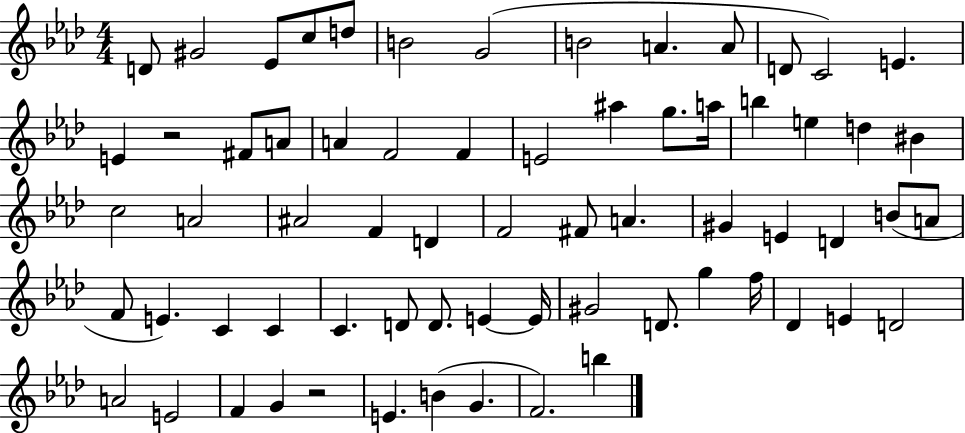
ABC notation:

X:1
T:
M:4/4
L:1/8
K:Ab
=D ^G4 E c =d | =B4 (G4 | =B4 =A3 =A | =D C4) =E3 |
=E2 z4 ^F =A | =A2 F4 F2 | =E4 ^a2 g3/2 =a/2 | =b2 =e2 =d2 ^B2 |
c4 =A4 | ^A4 F2 =D2 | F4 ^F =A3 | ^G2 =E2 =D2 (=B =A |
F =E3) C2 C2 | C3 =D =D3/2 =E2- =E/2 | ^G4 =D3/2 =g2 f/2 | D2 =E2 =D4 |
=A4 =E4 | F2 G2 z4 | =E3 (=B2 G3 | F6) =b2 |]